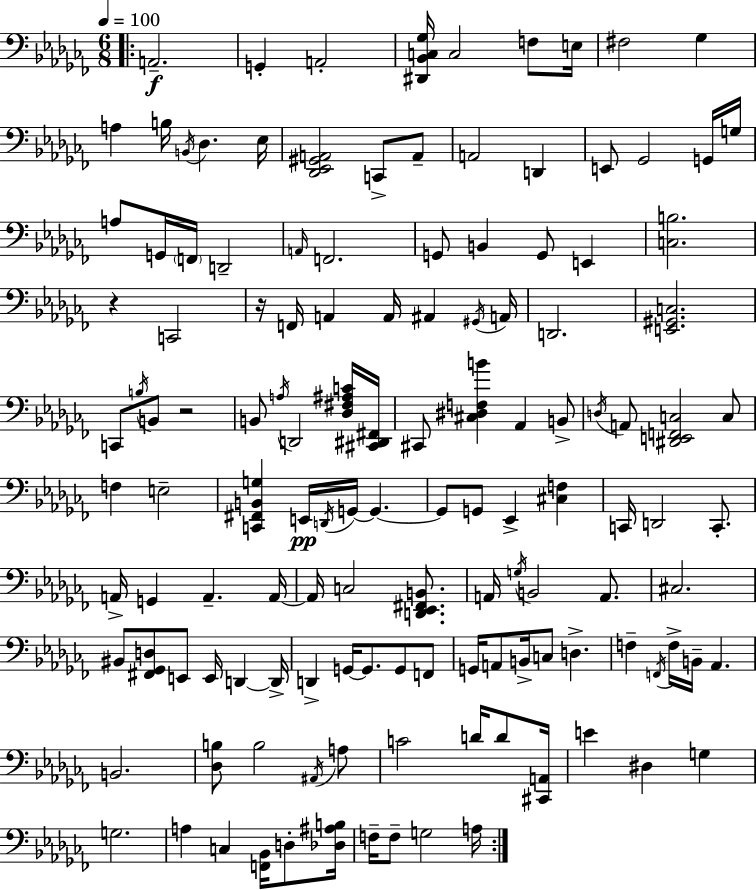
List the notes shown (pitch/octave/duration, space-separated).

A2/h. G2/q A2/h [D#2,Bb2,C3,Gb3]/s C3/h F3/e E3/s F#3/h Gb3/q A3/q B3/s {B2/s} Db3/q. Eb3/s [Db2,Eb2,G#2,A2]/h C2/e A2/e A2/h D2/q E2/e Gb2/h G2/s G3/s A3/e G2/s F2/s D2/h {A2/s} F2/h. G2/e B2/q G2/e E2/q [C3,B3]/h. R/q C2/h R/s F2/s A2/q A2/s A#2/q {G#2/s} A2/s D2/h. [E2,G#2,C3]/h. C2/e {B3/s} B2/e R/h B2/e {A3/s} D2/h [Db3,F#3,A#3,C4]/s [C#2,D#2,F#2]/s C#2/e [C#3,D#3,F3,B4]/q Ab2/q B2/e {D3/s} A2/e [D#2,E2,F2,C3]/h C3/e F3/q E3/h [C2,F#2,B2,G3]/q E2/s {D2/s} G2/s G2/q. G2/e G2/e Eb2/q [C#3,F3]/q C2/s D2/h C2/e. A2/s G2/q A2/q. A2/s A2/s C3/h [D2,Eb2,F#2,B2]/e. A2/s {G3/s} B2/h A2/e. C#3/h. B#2/e [F#2,Gb2,D3]/e E2/e E2/s D2/q D2/s D2/q G2/s G2/e. G2/e F2/e G2/s A2/e B2/s C3/e D3/q. F3/q {F2/s} F3/s B2/s Ab2/q. B2/h. [Db3,B3]/e B3/h {A#2/s} A3/e C4/h D4/s D4/e [C#2,A2]/s E4/q D#3/q G3/q G3/h. A3/q C3/q [F2,Bb2]/s D3/e [Db3,A#3,B3]/s F3/s F3/e G3/h A3/s